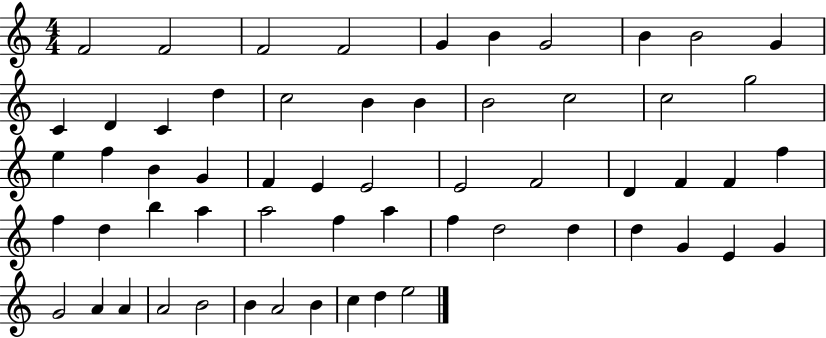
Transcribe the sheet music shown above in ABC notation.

X:1
T:
M:4/4
L:1/8
K:C
F4 F4 | F4 F4 | G2 B2 G4 | B2 B4 G2 |
C2 D2 C2 d2 | c4 B2 B2 | B4 c4 | c4 g4 |
e2 f2 B2 G2 | F2 E2 E4 | E4 F4 | D2 F2 F2 f2 |
f2 d2 b2 a2 | a4 f2 a2 | f2 d4 d2 | d2 G2 E2 G2 |
G4 A2 A2 | A4 B4 | B2 A4 B2 | c2 d2 e4 |]